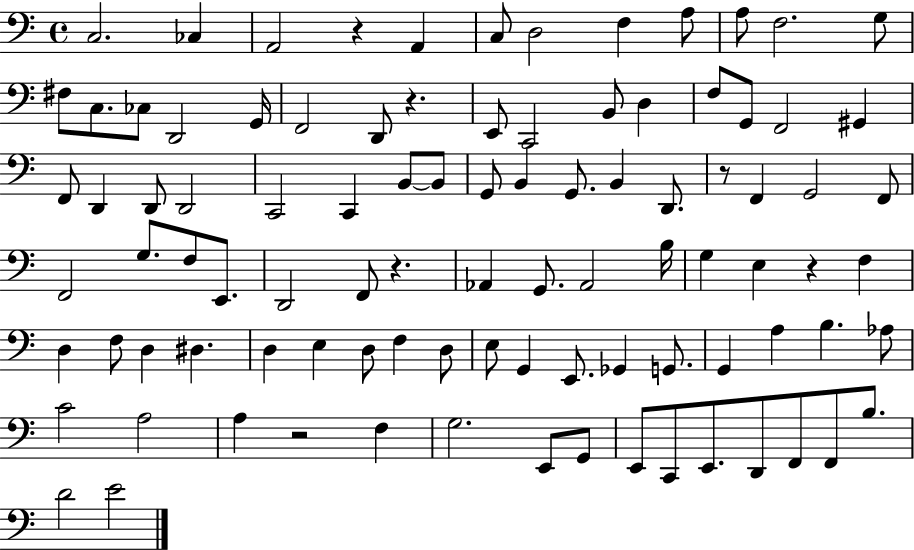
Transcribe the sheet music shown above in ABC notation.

X:1
T:
M:C
L:1/8
K:C clef=bass
C,6 _C,2 | A,,4 z2 A,,2 | C, D,4 F,2 A, | A, F,6 G, |
^F, C,3/2 _C, D,,4 G,,/2 | F,,4 D,, z3 | E,, C,,4 B,, D,2 | F, G,, F,,4 ^G,,2 |
F,, D,,2 D,, D,,4 | C,,4 C,,2 B,,- B,, | G,, B,,2 G,,3/2 B,,2 D,,3/2 | z F,,2 G,,4 F,, |
F,,4 G,3/2 F, E,,3/2 | D,,4 F,, z3 | _A,,2 G,,3/2 _A,,4 B,/2 | G,2 E,2 z2 F,2 |
D,2 F, D,2 ^D,3 | D,2 E,2 D, F,2 D, | E, G,,2 E,,3/2 _G,,2 =G,,3/2 | G,,2 A,2 B,3 _A, |
C4 A,4 | A,2 z4 F,2 | G,6 E,, G,, | E,, C,, E,,3/2 D,, F,, F,, B,3/2 |
D4 E4 |]